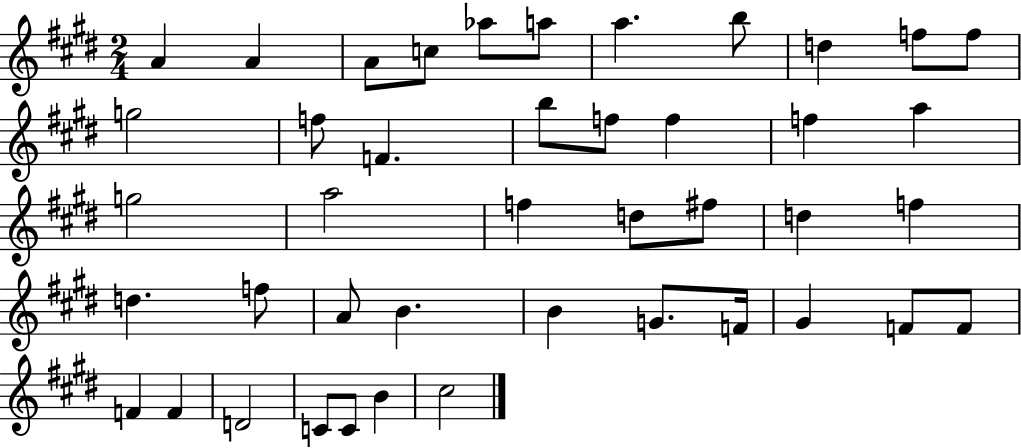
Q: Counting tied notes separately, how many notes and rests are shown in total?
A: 43